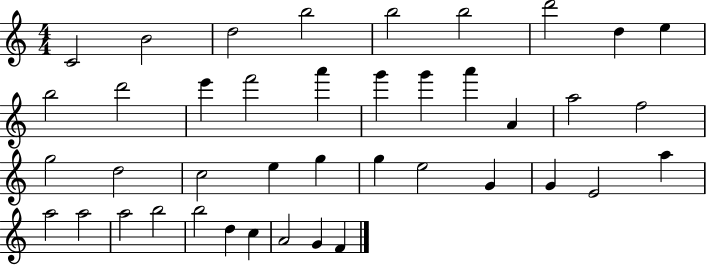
{
  \clef treble
  \numericTimeSignature
  \time 4/4
  \key c \major
  c'2 b'2 | d''2 b''2 | b''2 b''2 | d'''2 d''4 e''4 | \break b''2 d'''2 | e'''4 f'''2 a'''4 | g'''4 g'''4 a'''4 a'4 | a''2 f''2 | \break g''2 d''2 | c''2 e''4 g''4 | g''4 e''2 g'4 | g'4 e'2 a''4 | \break a''2 a''2 | a''2 b''2 | b''2 d''4 c''4 | a'2 g'4 f'4 | \break \bar "|."
}